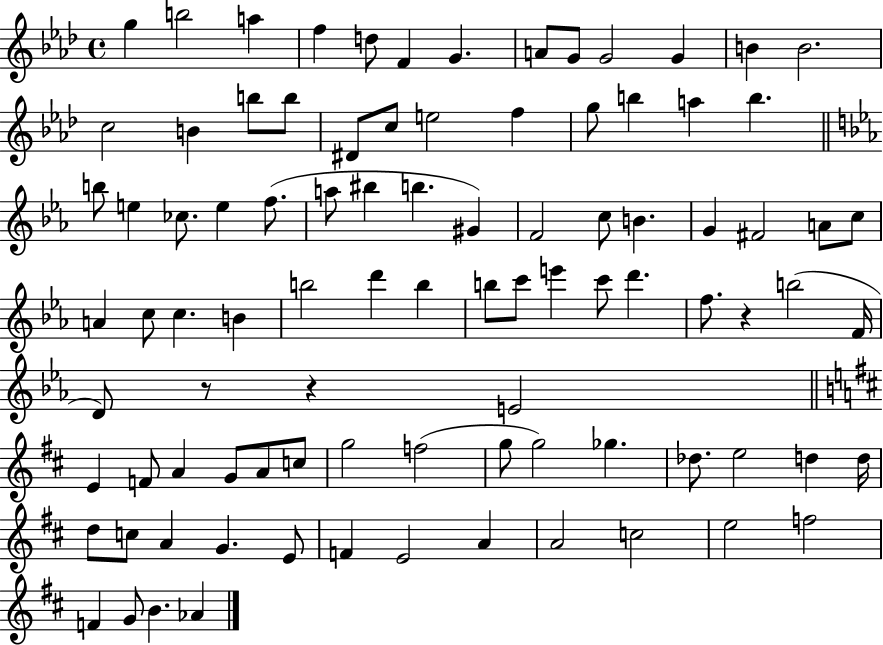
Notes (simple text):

G5/q B5/h A5/q F5/q D5/e F4/q G4/q. A4/e G4/e G4/h G4/q B4/q B4/h. C5/h B4/q B5/e B5/e D#4/e C5/e E5/h F5/q G5/e B5/q A5/q B5/q. B5/e E5/q Cb5/e. E5/q F5/e. A5/e B#5/q B5/q. G#4/q F4/h C5/e B4/q. G4/q F#4/h A4/e C5/e A4/q C5/e C5/q. B4/q B5/h D6/q B5/q B5/e C6/e E6/q C6/e D6/q. F5/e. R/q B5/h F4/s D4/e R/e R/q E4/h E4/q F4/e A4/q G4/e A4/e C5/e G5/h F5/h G5/e G5/h Gb5/q. Db5/e. E5/h D5/q D5/s D5/e C5/e A4/q G4/q. E4/e F4/q E4/h A4/q A4/h C5/h E5/h F5/h F4/q G4/e B4/q. Ab4/q